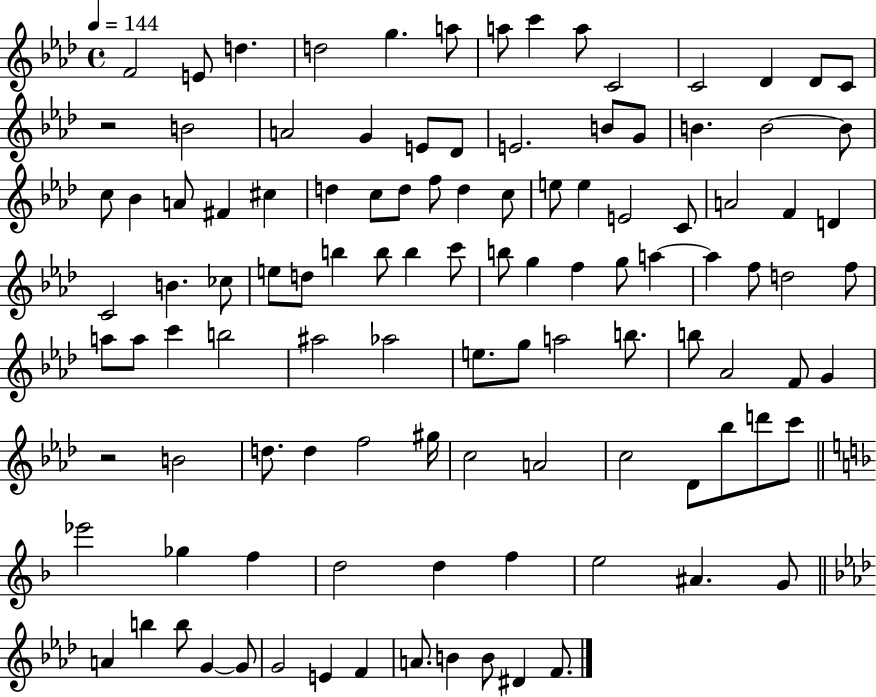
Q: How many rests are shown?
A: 2